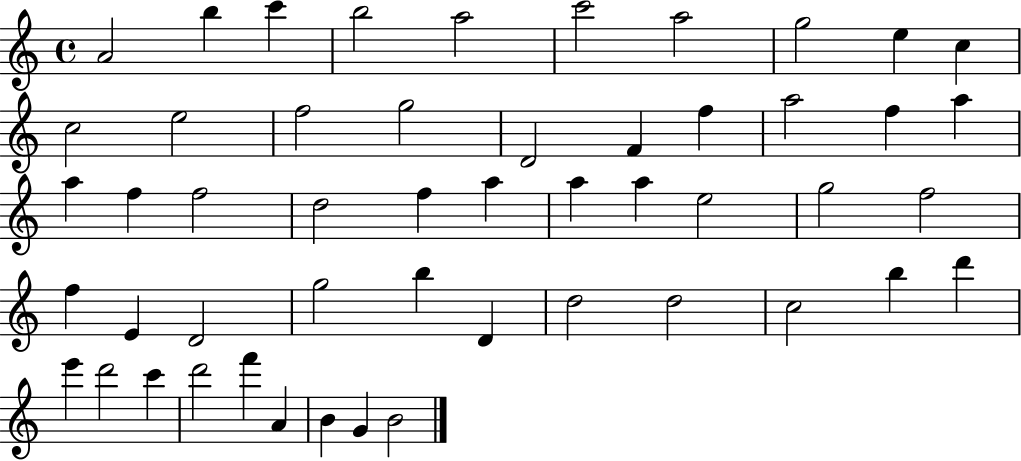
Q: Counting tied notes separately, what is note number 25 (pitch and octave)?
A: F5